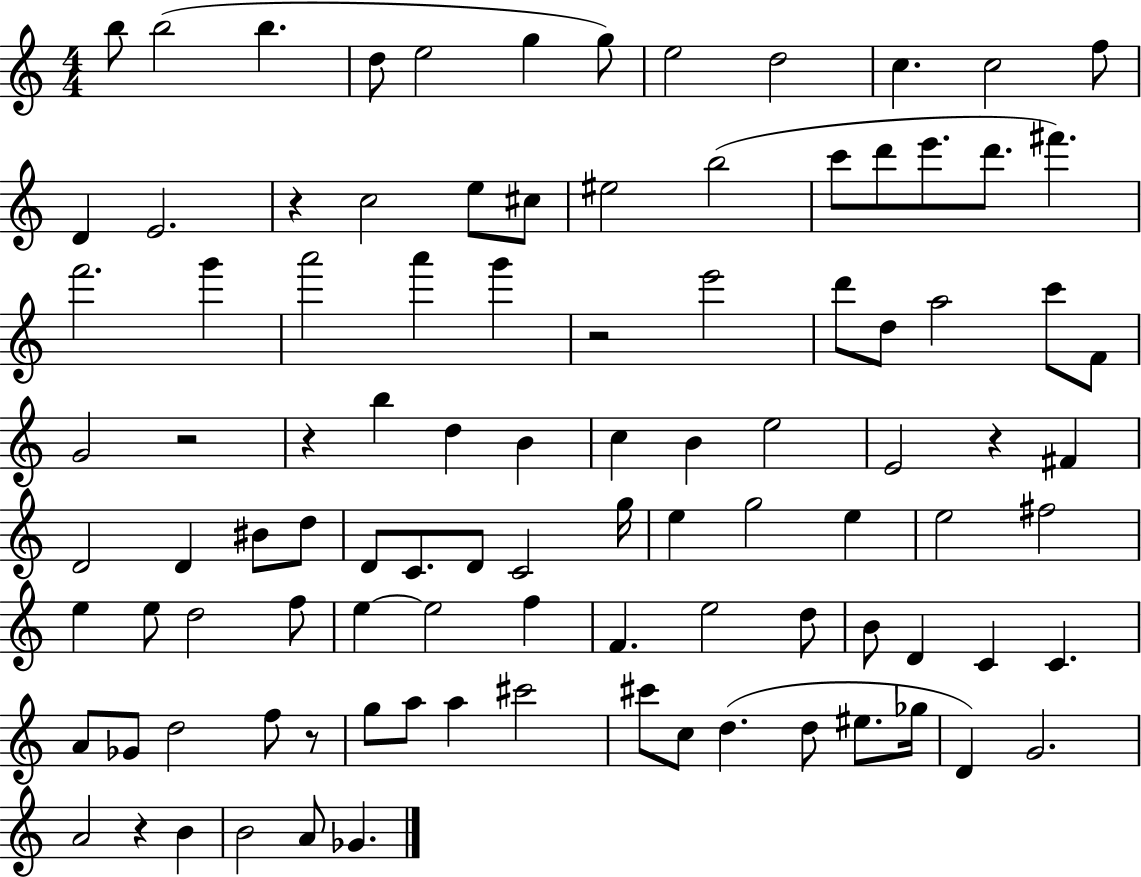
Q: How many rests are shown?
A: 7